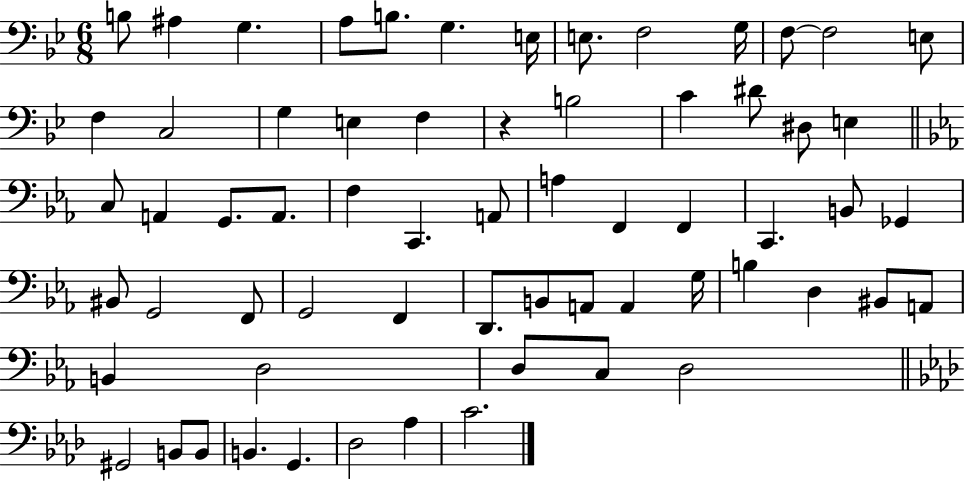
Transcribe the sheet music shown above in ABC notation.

X:1
T:
M:6/8
L:1/8
K:Bb clef=bass
=B, ^A,2 G,3 | A, =B,3/2 G,3 =E,/2 | =E,3/2 F,4 G,/2 | F,- F,4 =E, |
F,2 C,4 | G,2 =E,2 F,2 | z2 =B,4 | C2 ^D ^D, =E,2 ||
K:Eb clef=bass
C, =A,,2 G,,3/2 =A,,3/2 | F,2 C,,3 =A,, | =A,2 F,,2 F,,2 | C,,3 =B,, _G,,2 |
^B,, G,,4 F,, | G,,4 F,,2 | D,,3/2 =B,, =A,, =A,,2 G,/2 | =B,2 D,2 ^B,, =A,, |
=B,,2 D,4 | D, C, D,4 ||
K:Fm clef=bass
^G,,4 =B,, =B,, | =B,,3 G,,3 | D,4 A,2 | C6 |]